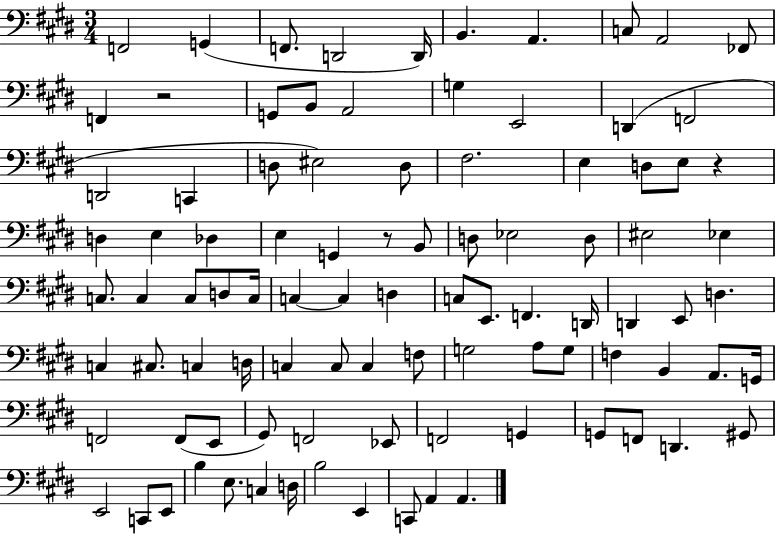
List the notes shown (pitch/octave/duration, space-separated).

F2/h G2/q F2/e. D2/h D2/s B2/q. A2/q. C3/e A2/h Fb2/e F2/q R/h G2/e B2/e A2/h G3/q E2/h D2/q F2/h D2/h C2/q D3/e E#3/h D3/e F#3/h. E3/q D3/e E3/e R/q D3/q E3/q Db3/q E3/q G2/q R/e B2/e D3/e Eb3/h D3/e E#3/h Eb3/q C3/e. C3/q C3/e D3/e C3/s C3/q C3/q D3/q C3/e E2/e. F2/q. D2/s D2/q E2/e D3/q. C3/q C#3/e. C3/q D3/s C3/q C3/e C3/q F3/e G3/h A3/e G3/e F3/q B2/q A2/e. G2/s F2/h F2/e E2/e G#2/e F2/h Eb2/e F2/h G2/q G2/e F2/e D2/q. G#2/e E2/h C2/e E2/e B3/q E3/e. C3/q D3/s B3/h E2/q C2/e A2/q A2/q.